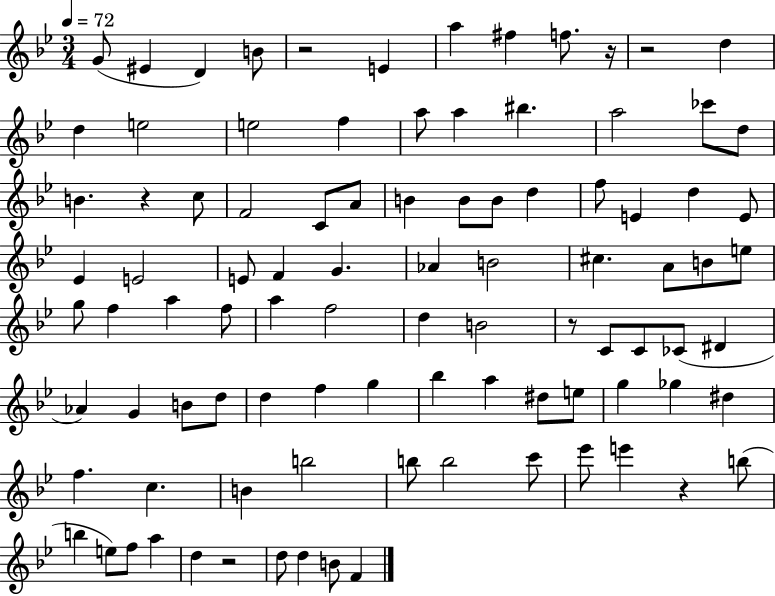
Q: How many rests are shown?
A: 7